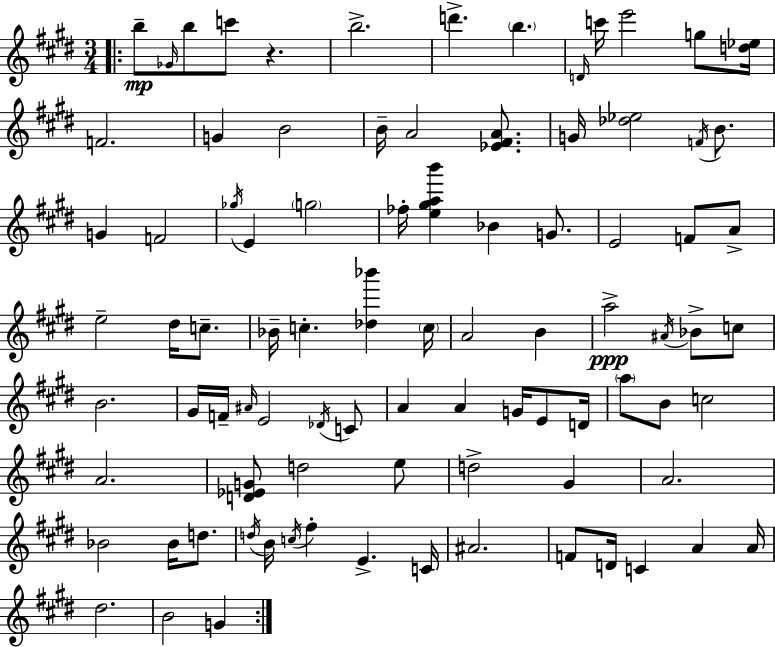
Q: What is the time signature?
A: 3/4